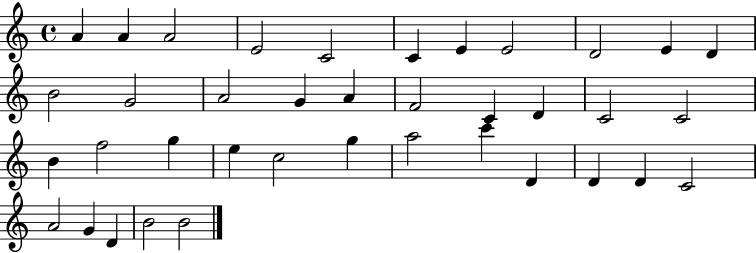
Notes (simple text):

A4/q A4/q A4/h E4/h C4/h C4/q E4/q E4/h D4/h E4/q D4/q B4/h G4/h A4/h G4/q A4/q F4/h C4/q D4/q C4/h C4/h B4/q F5/h G5/q E5/q C5/h G5/q A5/h C6/q D4/q D4/q D4/q C4/h A4/h G4/q D4/q B4/h B4/h